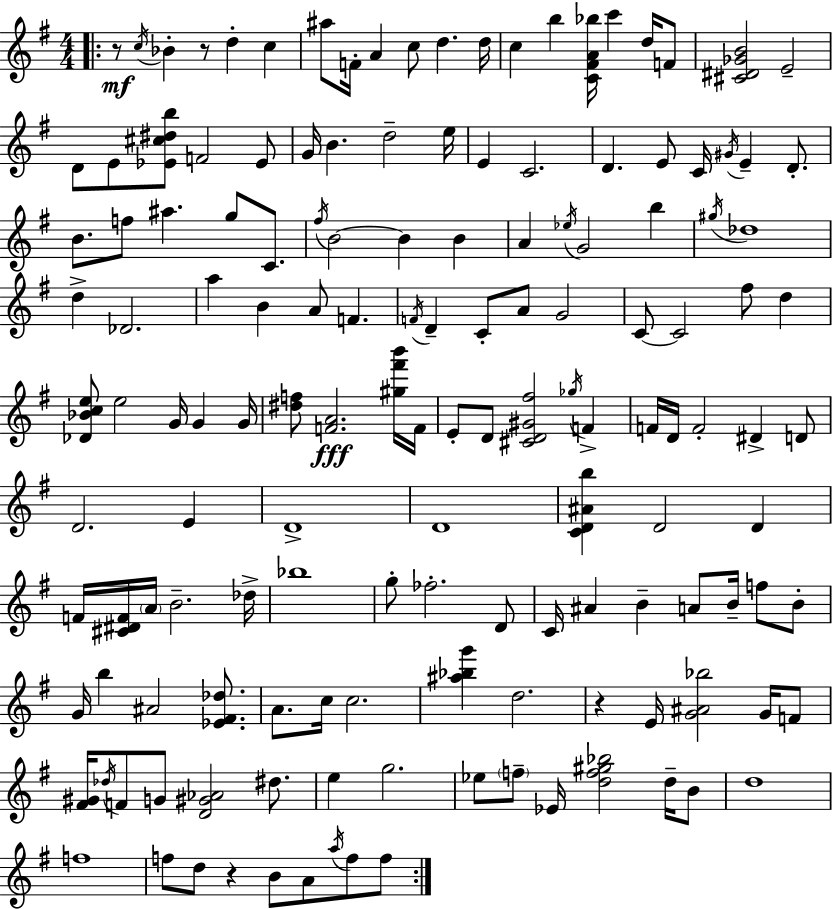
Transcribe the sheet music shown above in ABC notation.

X:1
T:
M:4/4
L:1/8
K:G
|: !mf!z {/c/2} ._B2 z .d2 c2 | ^a .=F/2 =A2 c d3 d/2 | c2 b2 [CFA_b]/2 c'2 d/2 =F | [^C^D_GB]4 !tenuto!E4 |
D E [_E^c^db] =F4 _E | G/2 B3 !tenuto!d4 e/2 | E2 C6 | D3 E C/2 {/^G/2} !tenuto!E2 .D3/2 |
B3/2 =f ^a3 g C3/2 | {/f/2} B4- B2 B2 | A2 {/_e/2} G4 b2 | {/^g/2} _d8 |
!accent!d2 _D6 | a2 B2 A =F3 | {/=F/2} !tenuto!D2 .C A G4 | C- C4 f d2 |
[_D_Bce] e4 G/2 G2 G/2 | [^d=f] !fff![=FA]6 [^g^f'b']/2 =F/2 | .E D [^CD^Gf]4 {/_g/2} !accent!=F2 | =F/2 D/2 .=F4 !accent!^D2 =D |
D6 E2 | !accent!D8 | D8 | [CD^Ab]2 D4 D2 |
=F/2 [^C^D=F]/2 A/2 !tenuto!B6 !accent!_d/2 | _b8 | .g ._f6 D | C/2 ^A2 !tenuto!B2 =A !tenuto!B/2 =f .B |
G/2 b2 ^A4 [_EF_d]3/2 | A3/2 c/2 c6 | [^a_bg']2 d6 | z2 E/2 [G^A_b]4 G/2 =F |
[F^G]/2 {/_d/2} =F =G [=D^G_A]4 ^d3/2 | e2 g6 | _e !tenuto!=f _E/2 [d=f^g_b]4 !tenuto!d/2 =B | d8 |
=f8 | =f d z2 B A {/a/2} =f =f :|